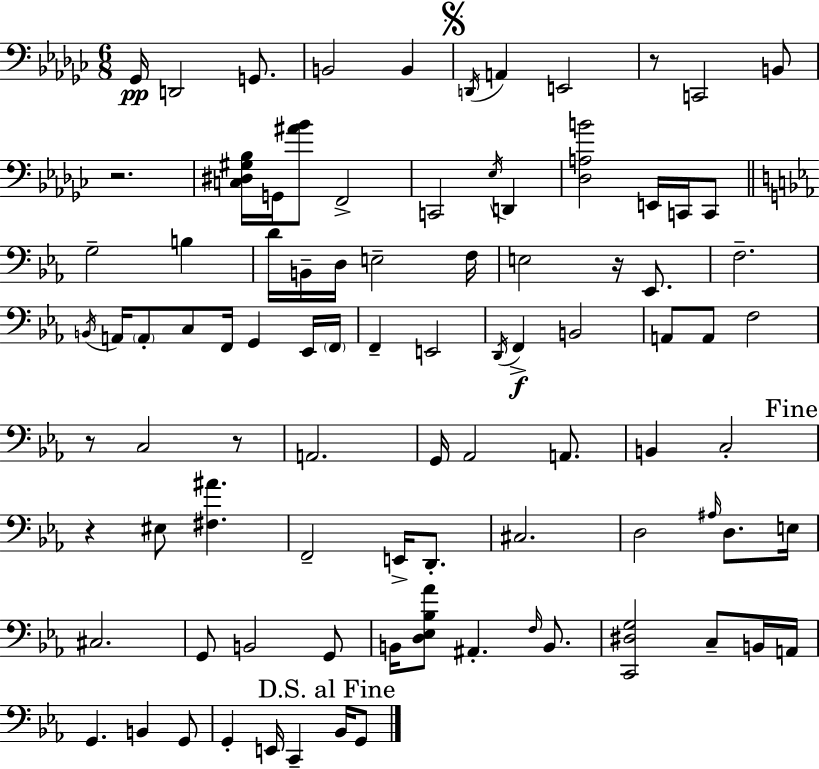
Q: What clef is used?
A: bass